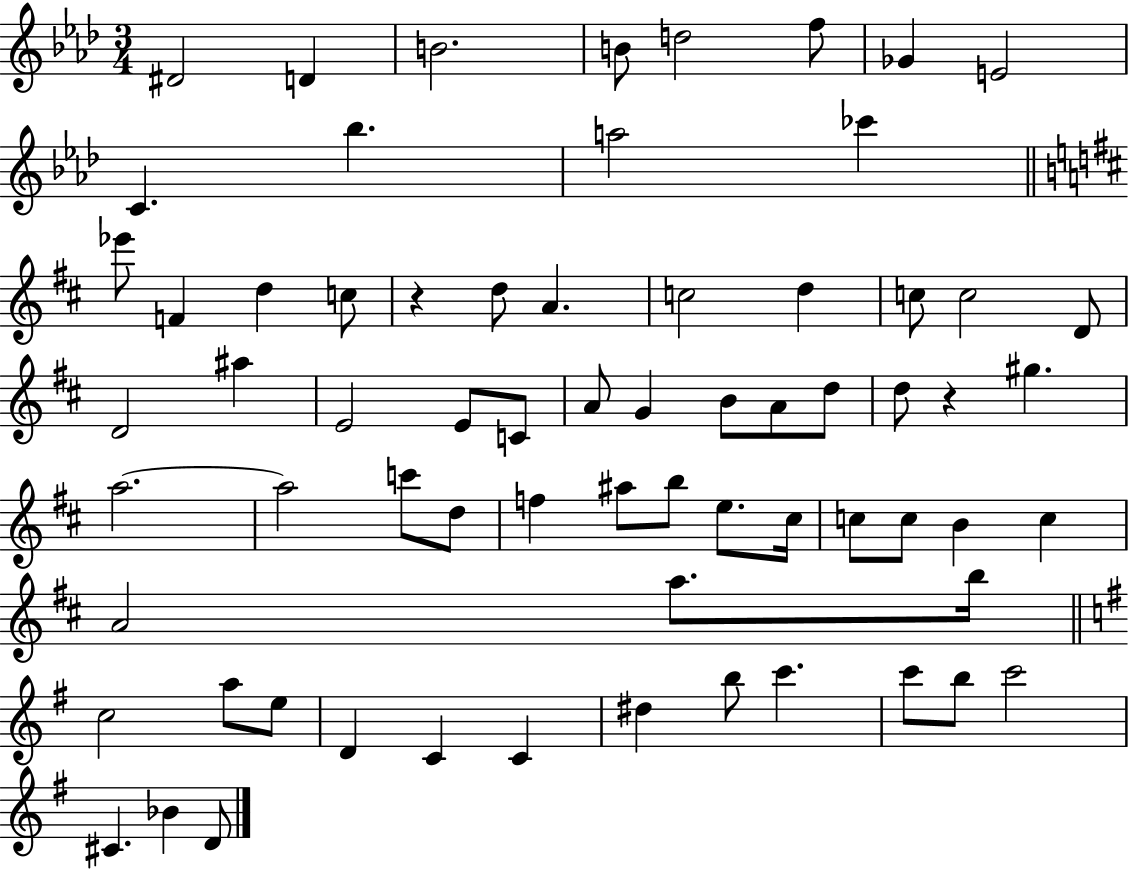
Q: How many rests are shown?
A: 2